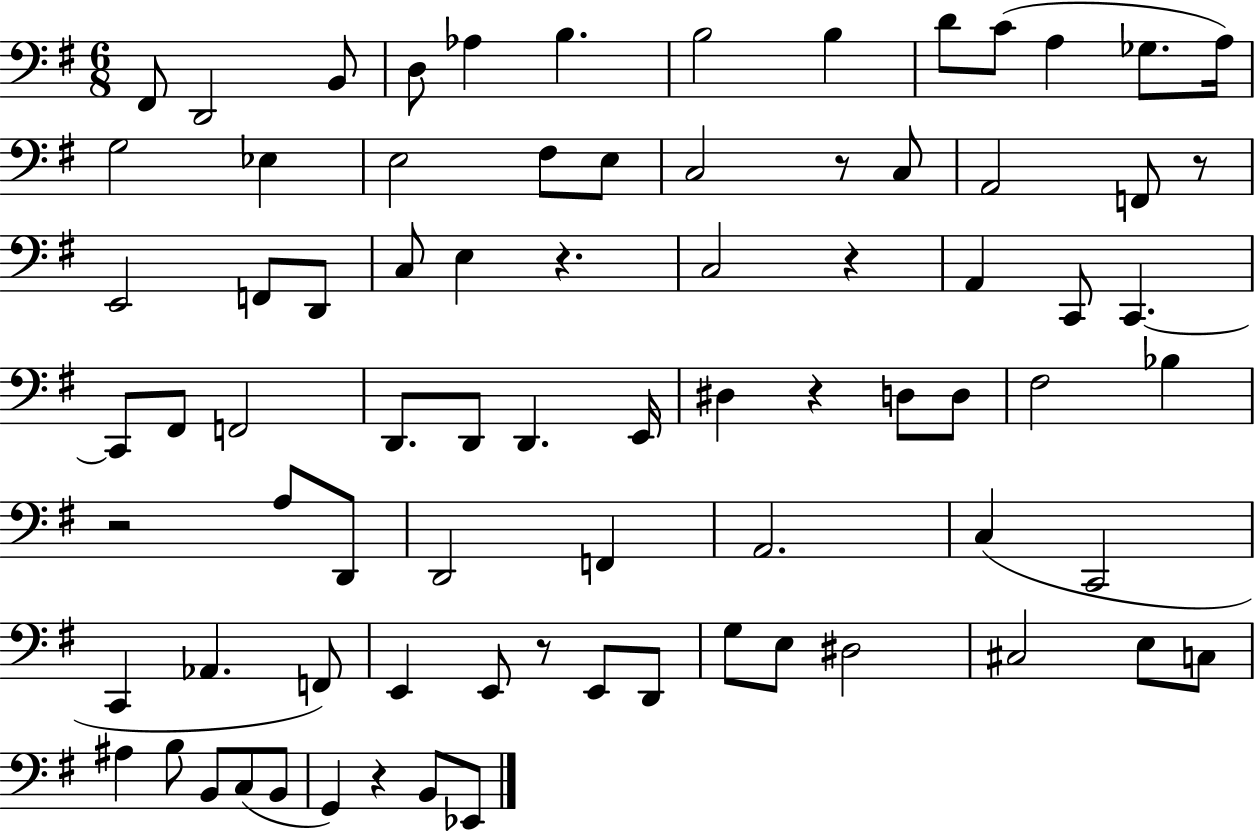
{
  \clef bass
  \numericTimeSignature
  \time 6/8
  \key g \major
  fis,8 d,2 b,8 | d8 aes4 b4. | b2 b4 | d'8 c'8( a4 ges8. a16) | \break g2 ees4 | e2 fis8 e8 | c2 r8 c8 | a,2 f,8 r8 | \break e,2 f,8 d,8 | c8 e4 r4. | c2 r4 | a,4 c,8 c,4.~ | \break c,8 fis,8 f,2 | d,8. d,8 d,4. e,16 | dis4 r4 d8 d8 | fis2 bes4 | \break r2 a8 d,8 | d,2 f,4 | a,2. | c4( c,2 | \break c,4 aes,4. f,8) | e,4 e,8 r8 e,8 d,8 | g8 e8 dis2 | cis2 e8 c8 | \break ais4 b8 b,8 c8( b,8 | g,4) r4 b,8 ees,8 | \bar "|."
}